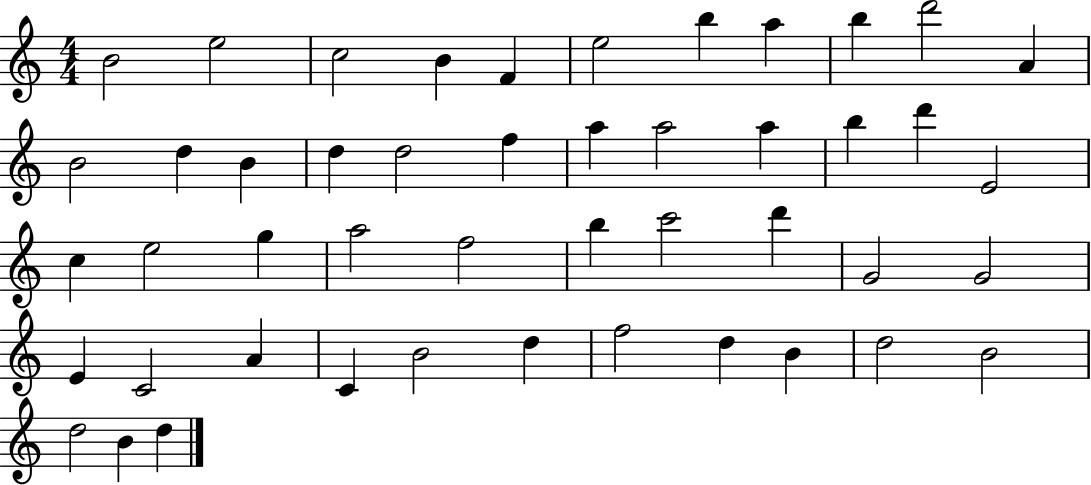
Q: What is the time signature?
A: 4/4